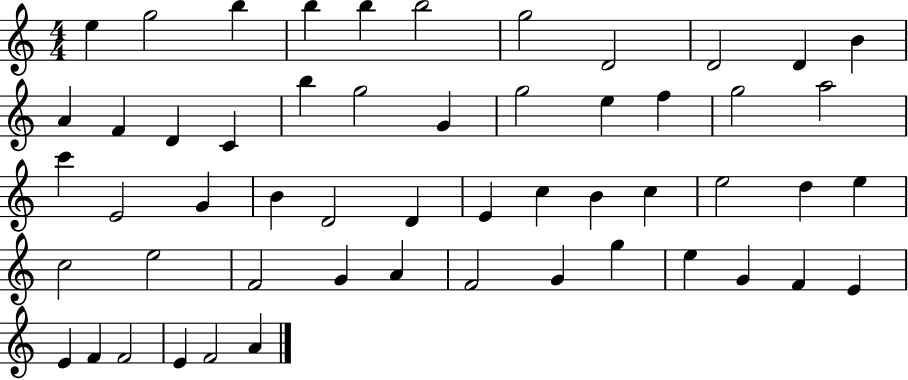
E5/q G5/h B5/q B5/q B5/q B5/h G5/h D4/h D4/h D4/q B4/q A4/q F4/q D4/q C4/q B5/q G5/h G4/q G5/h E5/q F5/q G5/h A5/h C6/q E4/h G4/q B4/q D4/h D4/q E4/q C5/q B4/q C5/q E5/h D5/q E5/q C5/h E5/h F4/h G4/q A4/q F4/h G4/q G5/q E5/q G4/q F4/q E4/q E4/q F4/q F4/h E4/q F4/h A4/q